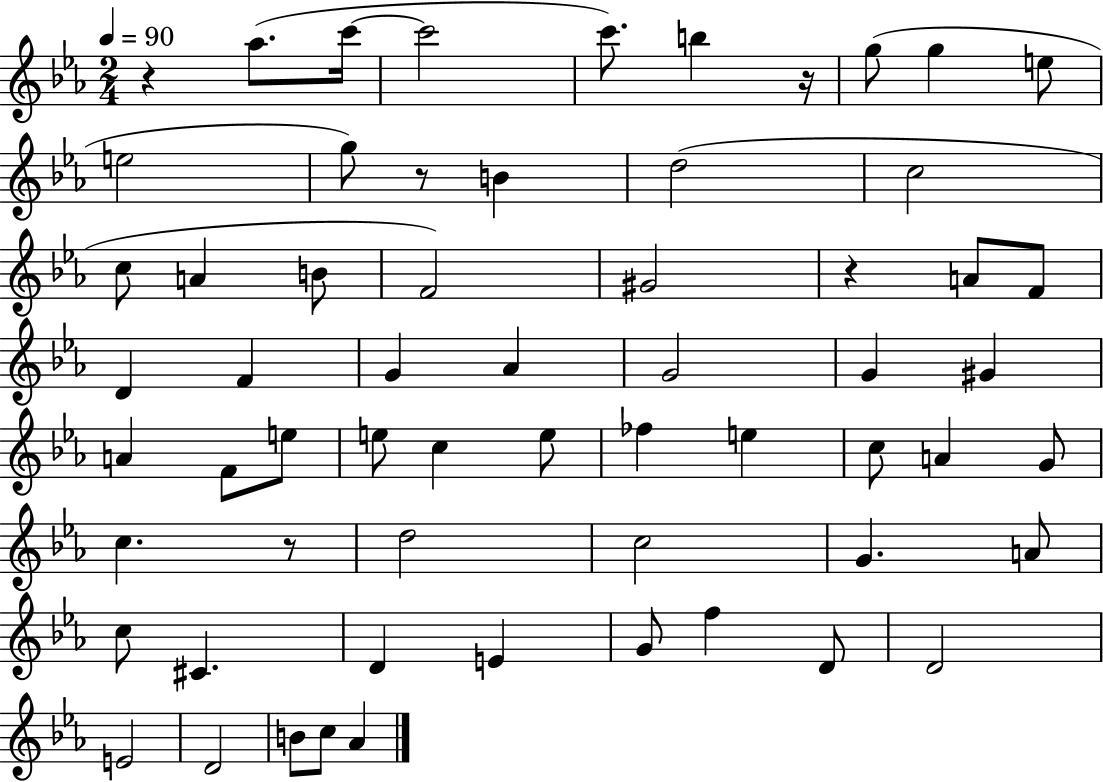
X:1
T:
M:2/4
L:1/8
Q:1/4=90
K:Eb
z2 (a3/2 c'/2- | c'4 | c'3/2) =b2 z/2 | (g g2 =e |
=e4 | g) z =B2 | (d4 | c4 |
c =A2 =B | F4) | ^G4 | z2 =A F |
D2 F2 | G2 A2 | G4 | G2 ^G2 |
=A2 F =e | =e c2 =e | _f2 =e2 | c =A2 G |
c3 z | d4 | c4 | G3 =A |
c ^C3 | D2 =E2 | G f2 D | D4 |
=E4 | D4 | =B c A2 |]